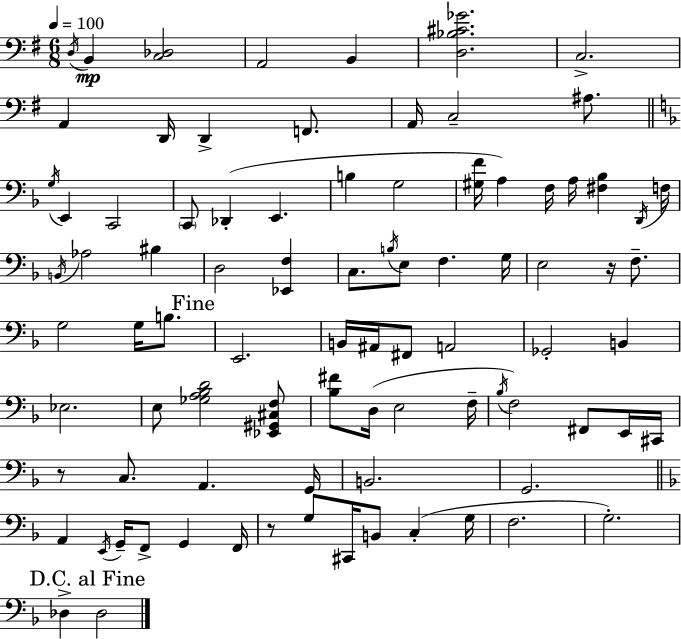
{D3/s} B2/q [C3,Db3]/h A2/h B2/q [D3,Bb3,C#4,Gb4]/h. C3/h. A2/q D2/s D2/q F2/e. A2/s C3/h A#3/e. {G3/s} E2/q C2/h C2/e Db2/q E2/q. B3/q G3/h [G#3,F4]/s A3/q F3/s A3/s [F#3,Bb3]/q {D2/s} F3/s {B2/s} Ab3/h B#3/q D3/h [Eb2,F3]/q C3/e. {B3/s} E3/e F3/q. G3/s E3/h R/s F3/e. G3/h G3/s B3/e. E2/h. B2/s A#2/s F#2/e A2/h Gb2/h B2/q Eb3/h. E3/e [Gb3,A3,Bb3,D4]/h [Eb2,G#2,C#3,F3]/e [Bb3,F#4]/e D3/s E3/h F3/s {Bb3/s} F3/h F#2/e E2/s C#2/s R/e C3/e. A2/q. G2/s B2/h. G2/h. A2/q {E2/s} G2/s F2/e G2/q F2/s R/e G3/e C#2/s B2/e C3/q G3/s F3/h. G3/h. Db3/q Db3/h